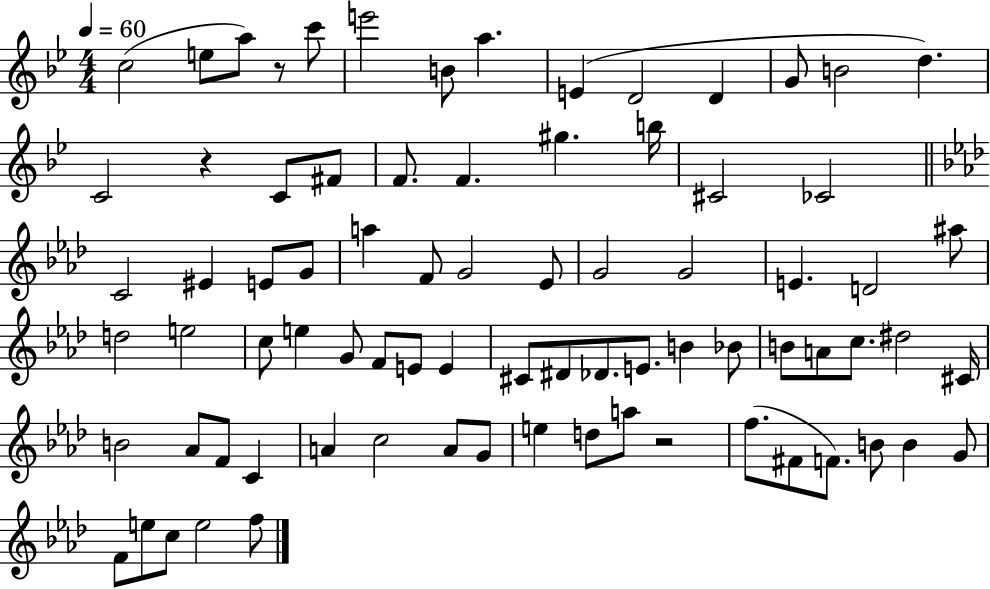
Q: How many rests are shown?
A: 3